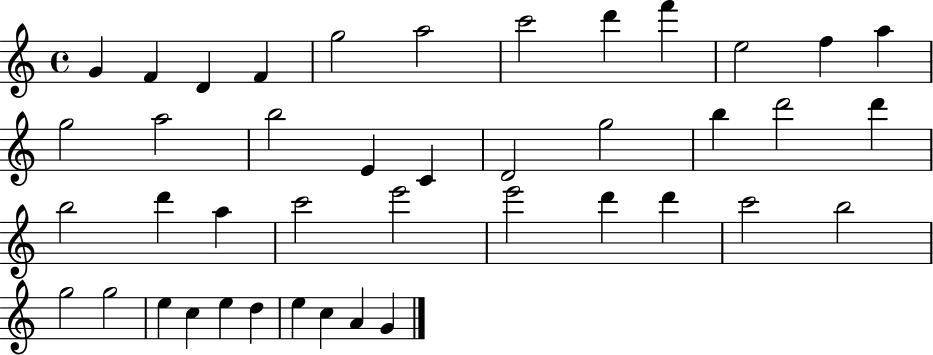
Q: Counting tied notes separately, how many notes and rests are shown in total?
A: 42